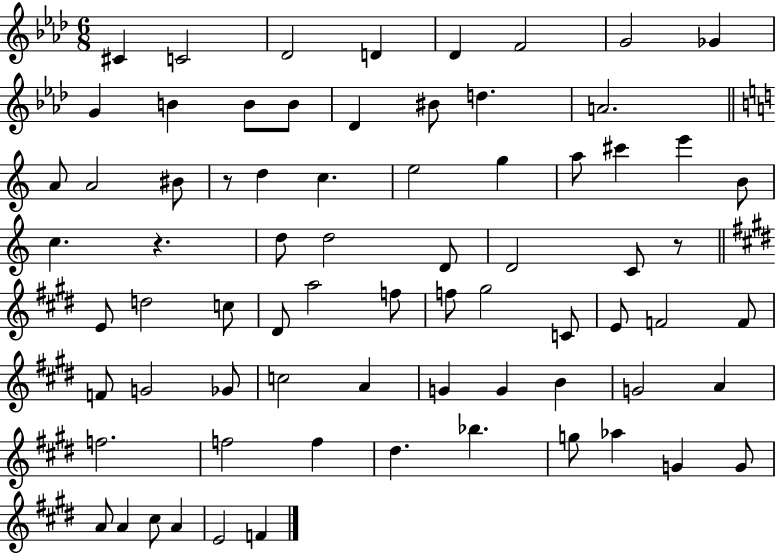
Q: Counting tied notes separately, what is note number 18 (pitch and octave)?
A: A4